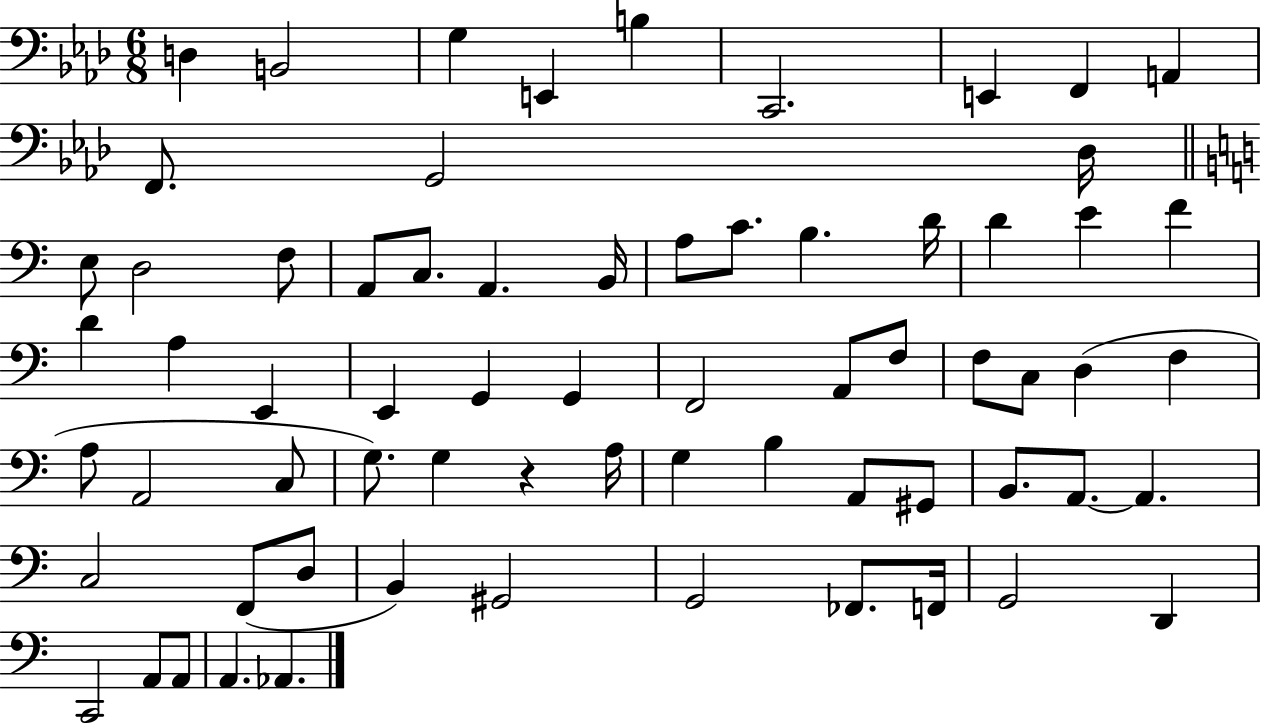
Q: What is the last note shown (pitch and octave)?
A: Ab2